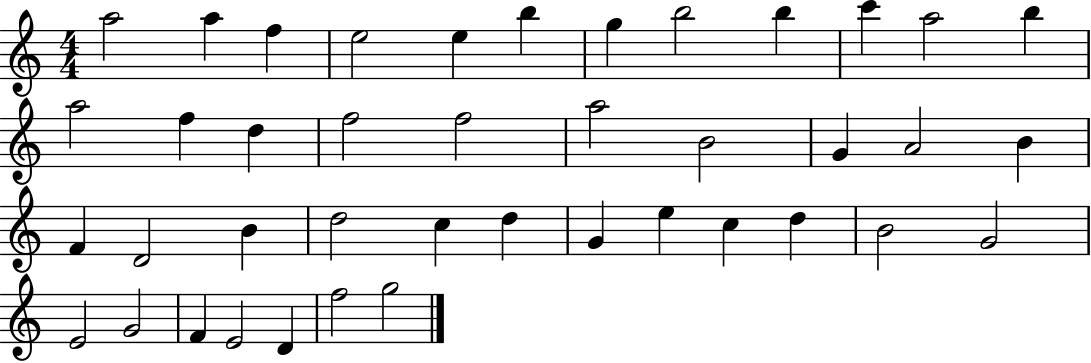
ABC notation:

X:1
T:
M:4/4
L:1/8
K:C
a4 a2 f2 | e4 e2 b2 | g2 b4 b2 | c'2 a4 b2 |
a4 f2 d2 | f4 f4 | a4 B4 | G2 A4 B2 |
F2 D4 B2 | d4 c2 d2 | G2 e2 c2 d2 | B4 G4 |
E4 G4 | F2 E4 D2 | f4 g4 |]